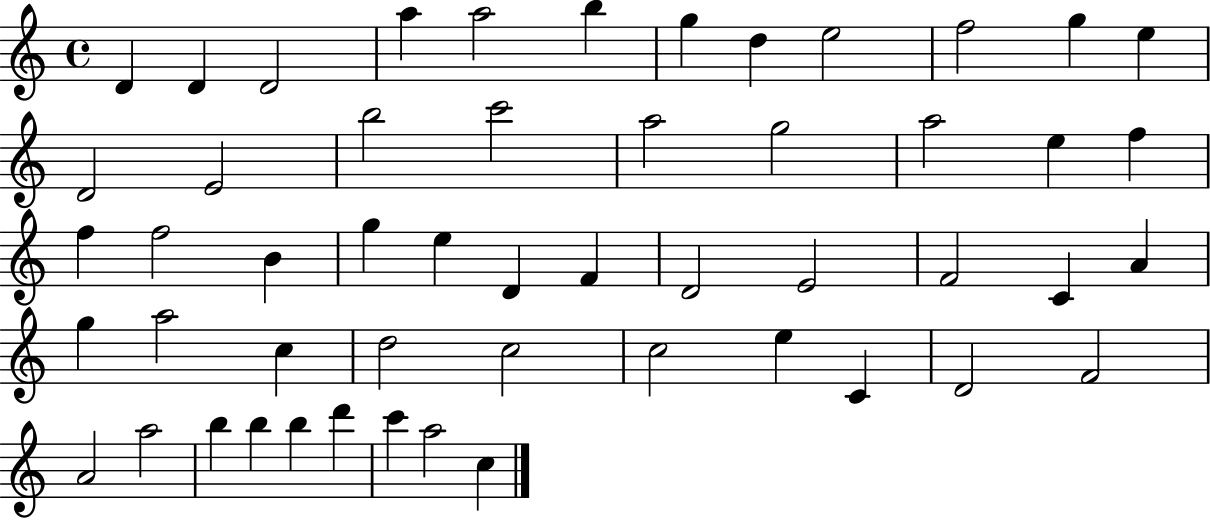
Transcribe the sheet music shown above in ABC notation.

X:1
T:
M:C
L:1/8
K:C
D2 D2 D4 | a2 a4 b2 | g2 d2 e4 | f4 g2 e2 |
D4 E4 | b4 c'4 | a4 g4 | a4 e2 f2 |
f2 f4 B2 | g2 e2 D2 F2 | D4 E4 | F4 C2 A2 |
g2 a4 c2 | d4 c4 | c4 e2 C2 | D4 F4 |
A4 a4 | b2 b2 b2 d'2 | c'2 a4 c2 |]